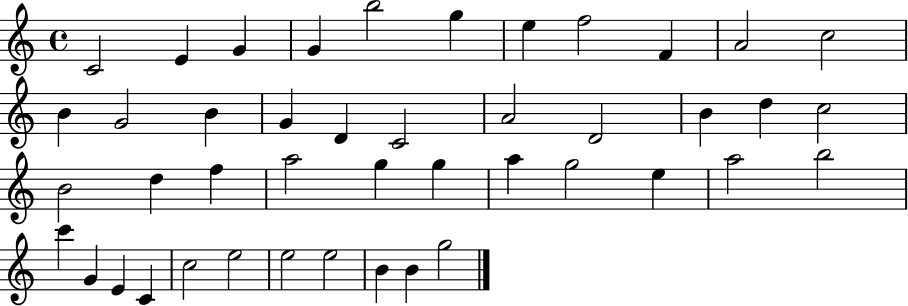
X:1
T:
M:C
L:1/8
K:C
C4 E2 G2 | G2 b4 g2 | e2 f4 F2 | A4 c4 |
B2 G4 B2 | G2 D2 C4 | A4 D4 | B2 d2 c4 |
B4 d2 f2 | a4 g2 g2 | a2 g4 e2 | a4 b4 |
c'2 G2 E2 C2 | c4 e4 | e4 e4 | B2 B2 g4 |]